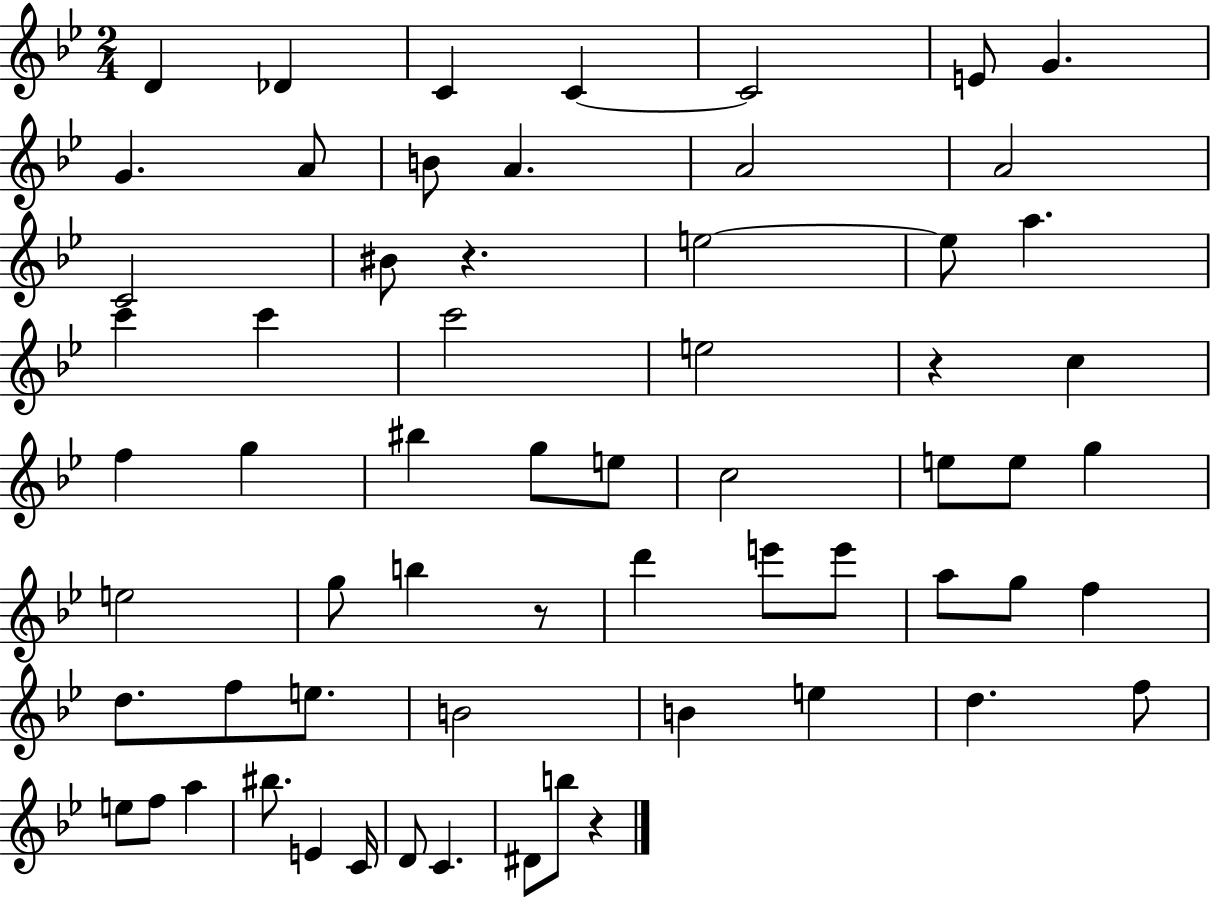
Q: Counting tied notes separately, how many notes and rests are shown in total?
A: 63